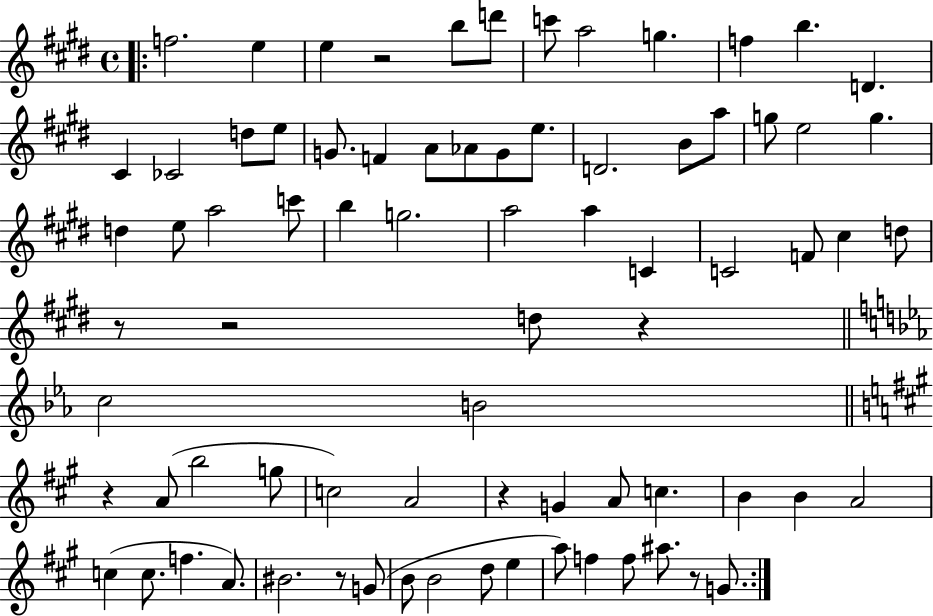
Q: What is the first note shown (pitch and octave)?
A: F5